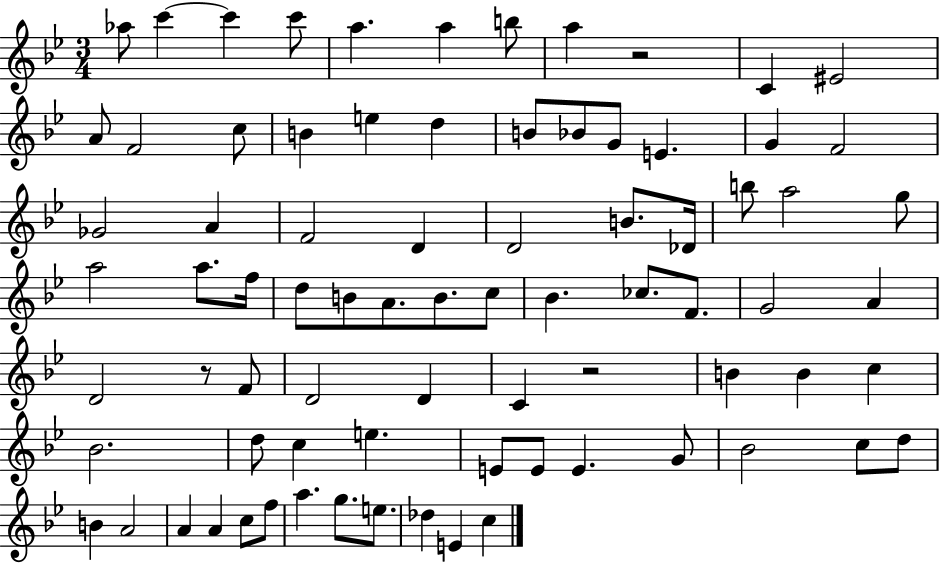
Ab5/e C6/q C6/q C6/e A5/q. A5/q B5/e A5/q R/h C4/q E#4/h A4/e F4/h C5/e B4/q E5/q D5/q B4/e Bb4/e G4/e E4/q. G4/q F4/h Gb4/h A4/q F4/h D4/q D4/h B4/e. Db4/s B5/e A5/h G5/e A5/h A5/e. F5/s D5/e B4/e A4/e. B4/e. C5/e Bb4/q. Cb5/e. F4/e. G4/h A4/q D4/h R/e F4/e D4/h D4/q C4/q R/h B4/q B4/q C5/q Bb4/h. D5/e C5/q E5/q. E4/e E4/e E4/q. G4/e Bb4/h C5/e D5/e B4/q A4/h A4/q A4/q C5/e F5/e A5/q. G5/e. E5/e. Db5/q E4/q C5/q